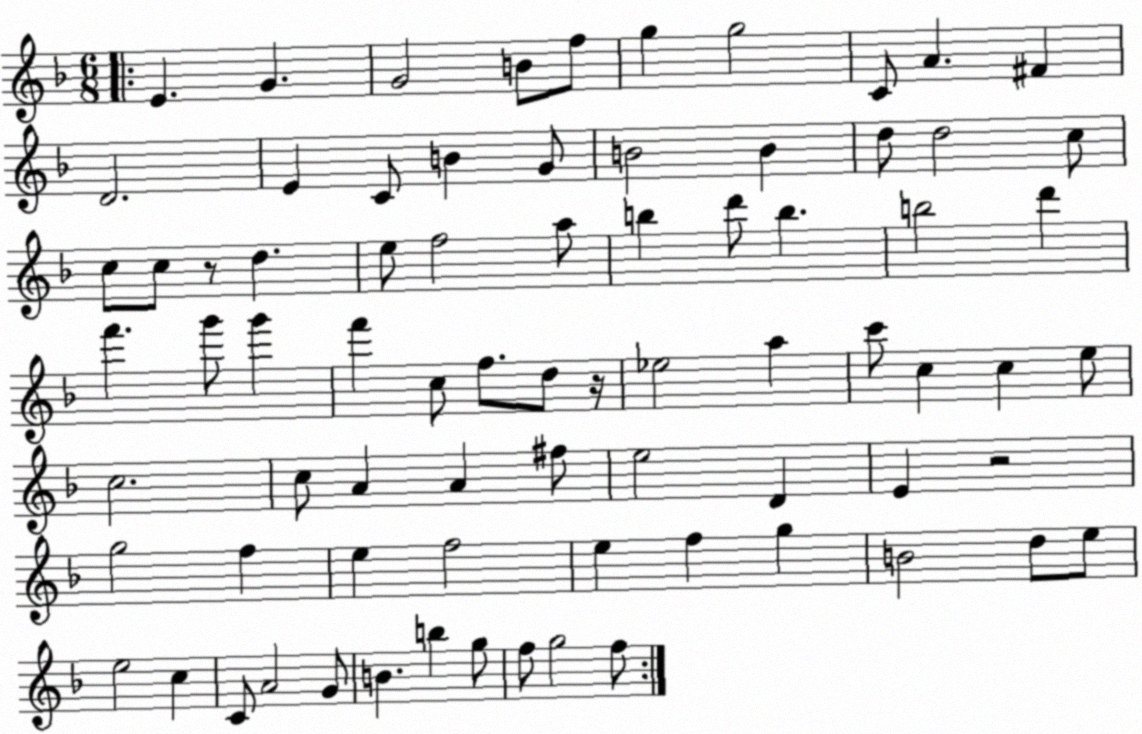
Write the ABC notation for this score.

X:1
T:
M:6/8
L:1/8
K:F
|: E3 G3 | G4 =B f | g2 g4 | C A3 ^F2 |
D6 | E2 C =B2 G | =B4 =B2 | d d4 c |
c c z d3 | e f4 a | =b2 d' =b3 | =b4 d'2 |
f'3 g' g'2 | f'2 c f3/2 d z/2 | _e4 a2 | c' c2 c2 e |
c6 | c A2 A2 ^f | e4 D2 | E2 z4 |
g4 f2 | e2 f4 | e2 f2 g2 | =B4 d e |
e4 c2 | C A4 G | =B3 =b2 g | f g4 f :|